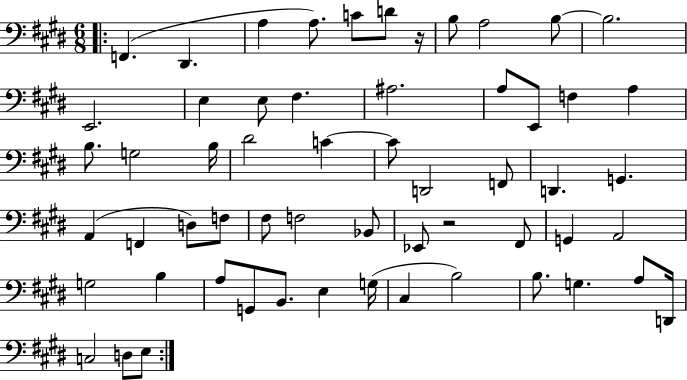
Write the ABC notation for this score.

X:1
T:
M:6/8
L:1/8
K:E clef=bass
|: (=F,,3 D,,3 | A,2 A,3/2) =C =D z/2 | B, A,4 B,- | B,6 |
E,,6 | E,2 E, F,3 | ^A,6 | A, E,, =F,2 A,2 |
B,3/2 =G,4 B,/2 | D4 =C2- | =C =D,,4 =F,, | =D,,3 =G,,3 |
(A,,2 =F,,2 =D,) =F, | F, =F,4 _B,, | _E,, z4 F,, | =G,,2 A,,4 |
=G,4 B,2 | A, =G,, B,,3/2 E,2 (=G,/2 | C,2 B,4) | B,3/2 =G,3 A, =D,,/2 |
=C,4 =D, E, :|